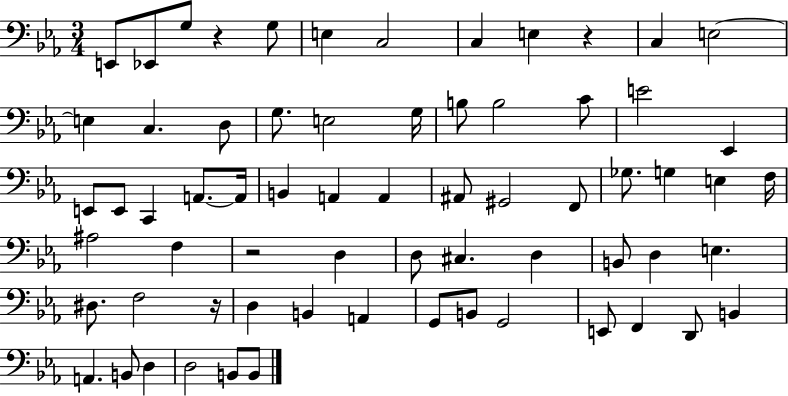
X:1
T:
M:3/4
L:1/8
K:Eb clef=bass
=E,, _E,, G, z2 G, | =E,2 C,4 | C,2 =E,2 z2 | C,2 =E,4- |
=E,2 C,3 D, | G,3/2 =E,4 G,/2 | =B, =B,4 C | =E4 _E,,2 |
=E,, =E,, C,,2 =A,,3/2- =A,,/2 | =B,,2 =A,,2 =A,,2 | ^A,, ^G,,4 F,, | _G,3/2 =G,2 =E,2 F,/2 |
^A,4 F,2 | z4 D,2 | D, ^C,3 D,2 | =B,, D,2 =E,3 |
^D,3/2 F,4 z/2 | D,2 =B,,2 =A,,2 | G,, =B,, G,,4 | =E,, F,,2 D,, =B,,2 |
=A,,3 =B,, D,2 | D,4 =B,, =B,, |]